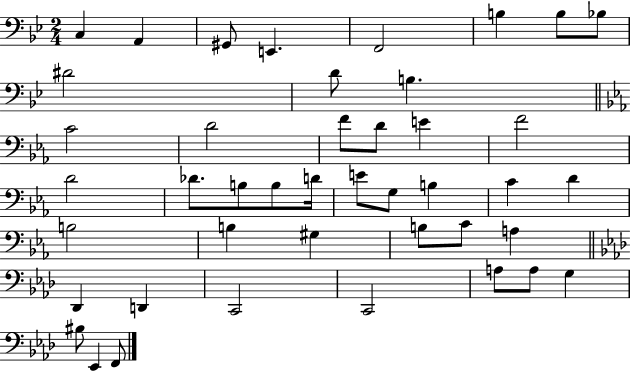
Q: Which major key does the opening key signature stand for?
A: Bb major